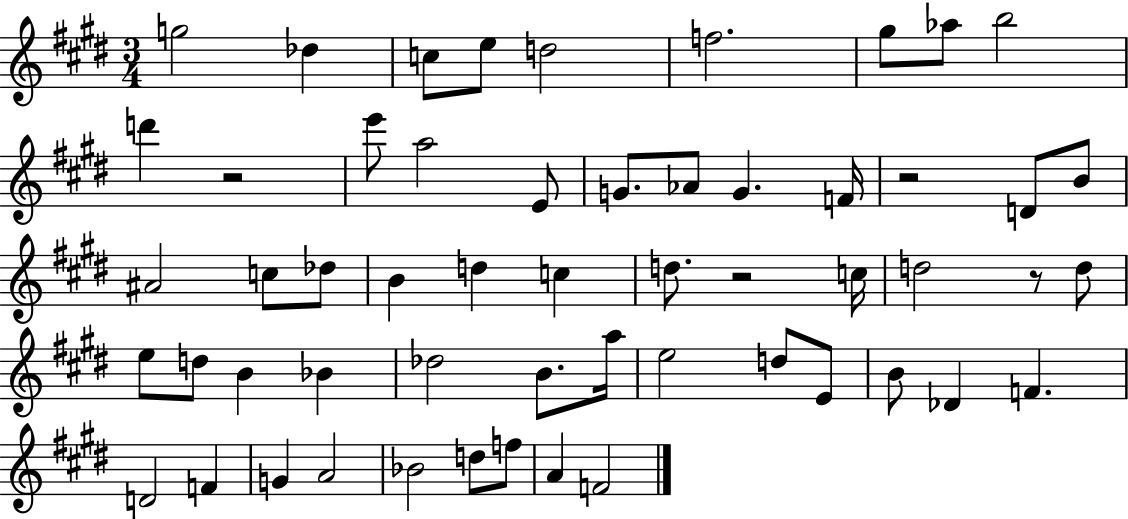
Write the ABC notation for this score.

X:1
T:
M:3/4
L:1/8
K:E
=g4 _d2 | =c e =d4 | =f6 | g _a b4 |
=d'2 z4 | e' a4 E | =G3/2 _A =G3 =F/2 | z4 =D B |
^A4 =c _d | B2 =d2 =c2 | =d3/2 z4 =c/2 | =d4 z =d |
e =d B2 _B2 | _d4 B3/2 a/2 | e4 =d E | B _D2 =F3 |
=D4 =F2 | =G2 A4 | _B4 =d =f | A2 =F4 |]